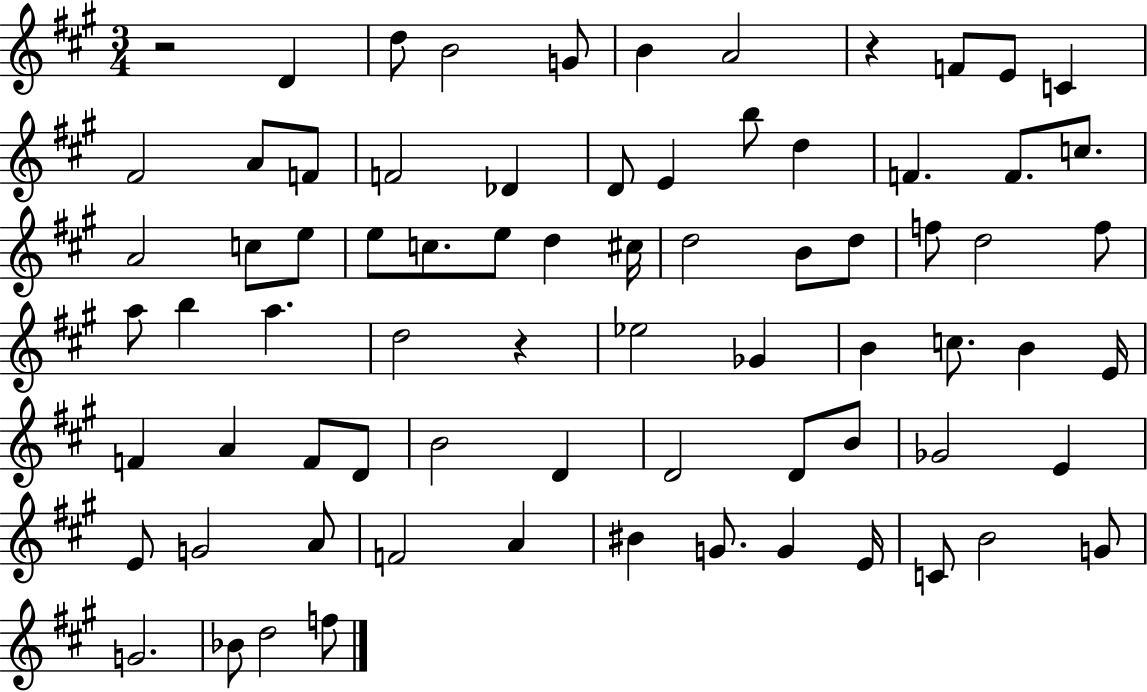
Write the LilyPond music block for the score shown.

{
  \clef treble
  \numericTimeSignature
  \time 3/4
  \key a \major
  r2 d'4 | d''8 b'2 g'8 | b'4 a'2 | r4 f'8 e'8 c'4 | \break fis'2 a'8 f'8 | f'2 des'4 | d'8 e'4 b''8 d''4 | f'4. f'8. c''8. | \break a'2 c''8 e''8 | e''8 c''8. e''8 d''4 cis''16 | d''2 b'8 d''8 | f''8 d''2 f''8 | \break a''8 b''4 a''4. | d''2 r4 | ees''2 ges'4 | b'4 c''8. b'4 e'16 | \break f'4 a'4 f'8 d'8 | b'2 d'4 | d'2 d'8 b'8 | ges'2 e'4 | \break e'8 g'2 a'8 | f'2 a'4 | bis'4 g'8. g'4 e'16 | c'8 b'2 g'8 | \break g'2. | bes'8 d''2 f''8 | \bar "|."
}